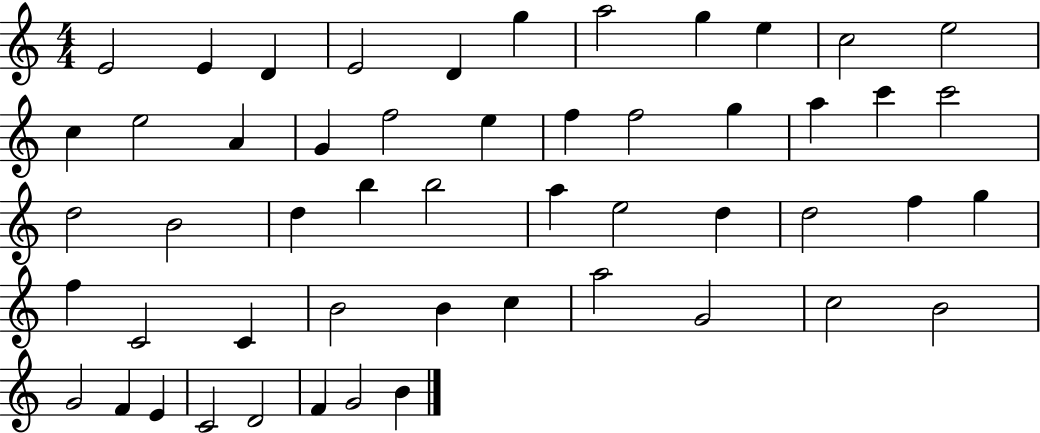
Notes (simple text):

E4/h E4/q D4/q E4/h D4/q G5/q A5/h G5/q E5/q C5/h E5/h C5/q E5/h A4/q G4/q F5/h E5/q F5/q F5/h G5/q A5/q C6/q C6/h D5/h B4/h D5/q B5/q B5/h A5/q E5/h D5/q D5/h F5/q G5/q F5/q C4/h C4/q B4/h B4/q C5/q A5/h G4/h C5/h B4/h G4/h F4/q E4/q C4/h D4/h F4/q G4/h B4/q